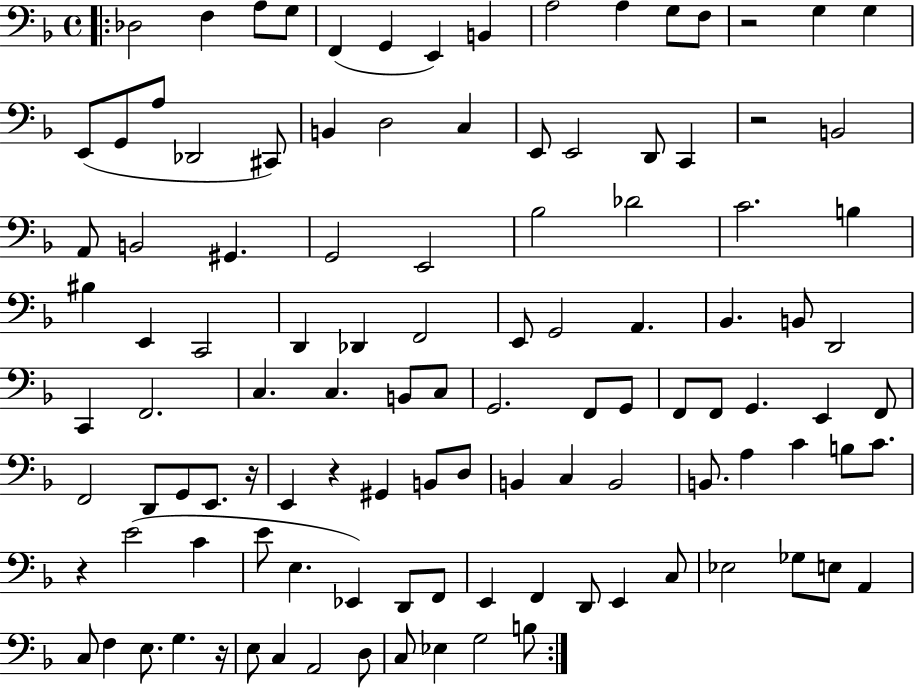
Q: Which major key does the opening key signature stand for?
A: F major